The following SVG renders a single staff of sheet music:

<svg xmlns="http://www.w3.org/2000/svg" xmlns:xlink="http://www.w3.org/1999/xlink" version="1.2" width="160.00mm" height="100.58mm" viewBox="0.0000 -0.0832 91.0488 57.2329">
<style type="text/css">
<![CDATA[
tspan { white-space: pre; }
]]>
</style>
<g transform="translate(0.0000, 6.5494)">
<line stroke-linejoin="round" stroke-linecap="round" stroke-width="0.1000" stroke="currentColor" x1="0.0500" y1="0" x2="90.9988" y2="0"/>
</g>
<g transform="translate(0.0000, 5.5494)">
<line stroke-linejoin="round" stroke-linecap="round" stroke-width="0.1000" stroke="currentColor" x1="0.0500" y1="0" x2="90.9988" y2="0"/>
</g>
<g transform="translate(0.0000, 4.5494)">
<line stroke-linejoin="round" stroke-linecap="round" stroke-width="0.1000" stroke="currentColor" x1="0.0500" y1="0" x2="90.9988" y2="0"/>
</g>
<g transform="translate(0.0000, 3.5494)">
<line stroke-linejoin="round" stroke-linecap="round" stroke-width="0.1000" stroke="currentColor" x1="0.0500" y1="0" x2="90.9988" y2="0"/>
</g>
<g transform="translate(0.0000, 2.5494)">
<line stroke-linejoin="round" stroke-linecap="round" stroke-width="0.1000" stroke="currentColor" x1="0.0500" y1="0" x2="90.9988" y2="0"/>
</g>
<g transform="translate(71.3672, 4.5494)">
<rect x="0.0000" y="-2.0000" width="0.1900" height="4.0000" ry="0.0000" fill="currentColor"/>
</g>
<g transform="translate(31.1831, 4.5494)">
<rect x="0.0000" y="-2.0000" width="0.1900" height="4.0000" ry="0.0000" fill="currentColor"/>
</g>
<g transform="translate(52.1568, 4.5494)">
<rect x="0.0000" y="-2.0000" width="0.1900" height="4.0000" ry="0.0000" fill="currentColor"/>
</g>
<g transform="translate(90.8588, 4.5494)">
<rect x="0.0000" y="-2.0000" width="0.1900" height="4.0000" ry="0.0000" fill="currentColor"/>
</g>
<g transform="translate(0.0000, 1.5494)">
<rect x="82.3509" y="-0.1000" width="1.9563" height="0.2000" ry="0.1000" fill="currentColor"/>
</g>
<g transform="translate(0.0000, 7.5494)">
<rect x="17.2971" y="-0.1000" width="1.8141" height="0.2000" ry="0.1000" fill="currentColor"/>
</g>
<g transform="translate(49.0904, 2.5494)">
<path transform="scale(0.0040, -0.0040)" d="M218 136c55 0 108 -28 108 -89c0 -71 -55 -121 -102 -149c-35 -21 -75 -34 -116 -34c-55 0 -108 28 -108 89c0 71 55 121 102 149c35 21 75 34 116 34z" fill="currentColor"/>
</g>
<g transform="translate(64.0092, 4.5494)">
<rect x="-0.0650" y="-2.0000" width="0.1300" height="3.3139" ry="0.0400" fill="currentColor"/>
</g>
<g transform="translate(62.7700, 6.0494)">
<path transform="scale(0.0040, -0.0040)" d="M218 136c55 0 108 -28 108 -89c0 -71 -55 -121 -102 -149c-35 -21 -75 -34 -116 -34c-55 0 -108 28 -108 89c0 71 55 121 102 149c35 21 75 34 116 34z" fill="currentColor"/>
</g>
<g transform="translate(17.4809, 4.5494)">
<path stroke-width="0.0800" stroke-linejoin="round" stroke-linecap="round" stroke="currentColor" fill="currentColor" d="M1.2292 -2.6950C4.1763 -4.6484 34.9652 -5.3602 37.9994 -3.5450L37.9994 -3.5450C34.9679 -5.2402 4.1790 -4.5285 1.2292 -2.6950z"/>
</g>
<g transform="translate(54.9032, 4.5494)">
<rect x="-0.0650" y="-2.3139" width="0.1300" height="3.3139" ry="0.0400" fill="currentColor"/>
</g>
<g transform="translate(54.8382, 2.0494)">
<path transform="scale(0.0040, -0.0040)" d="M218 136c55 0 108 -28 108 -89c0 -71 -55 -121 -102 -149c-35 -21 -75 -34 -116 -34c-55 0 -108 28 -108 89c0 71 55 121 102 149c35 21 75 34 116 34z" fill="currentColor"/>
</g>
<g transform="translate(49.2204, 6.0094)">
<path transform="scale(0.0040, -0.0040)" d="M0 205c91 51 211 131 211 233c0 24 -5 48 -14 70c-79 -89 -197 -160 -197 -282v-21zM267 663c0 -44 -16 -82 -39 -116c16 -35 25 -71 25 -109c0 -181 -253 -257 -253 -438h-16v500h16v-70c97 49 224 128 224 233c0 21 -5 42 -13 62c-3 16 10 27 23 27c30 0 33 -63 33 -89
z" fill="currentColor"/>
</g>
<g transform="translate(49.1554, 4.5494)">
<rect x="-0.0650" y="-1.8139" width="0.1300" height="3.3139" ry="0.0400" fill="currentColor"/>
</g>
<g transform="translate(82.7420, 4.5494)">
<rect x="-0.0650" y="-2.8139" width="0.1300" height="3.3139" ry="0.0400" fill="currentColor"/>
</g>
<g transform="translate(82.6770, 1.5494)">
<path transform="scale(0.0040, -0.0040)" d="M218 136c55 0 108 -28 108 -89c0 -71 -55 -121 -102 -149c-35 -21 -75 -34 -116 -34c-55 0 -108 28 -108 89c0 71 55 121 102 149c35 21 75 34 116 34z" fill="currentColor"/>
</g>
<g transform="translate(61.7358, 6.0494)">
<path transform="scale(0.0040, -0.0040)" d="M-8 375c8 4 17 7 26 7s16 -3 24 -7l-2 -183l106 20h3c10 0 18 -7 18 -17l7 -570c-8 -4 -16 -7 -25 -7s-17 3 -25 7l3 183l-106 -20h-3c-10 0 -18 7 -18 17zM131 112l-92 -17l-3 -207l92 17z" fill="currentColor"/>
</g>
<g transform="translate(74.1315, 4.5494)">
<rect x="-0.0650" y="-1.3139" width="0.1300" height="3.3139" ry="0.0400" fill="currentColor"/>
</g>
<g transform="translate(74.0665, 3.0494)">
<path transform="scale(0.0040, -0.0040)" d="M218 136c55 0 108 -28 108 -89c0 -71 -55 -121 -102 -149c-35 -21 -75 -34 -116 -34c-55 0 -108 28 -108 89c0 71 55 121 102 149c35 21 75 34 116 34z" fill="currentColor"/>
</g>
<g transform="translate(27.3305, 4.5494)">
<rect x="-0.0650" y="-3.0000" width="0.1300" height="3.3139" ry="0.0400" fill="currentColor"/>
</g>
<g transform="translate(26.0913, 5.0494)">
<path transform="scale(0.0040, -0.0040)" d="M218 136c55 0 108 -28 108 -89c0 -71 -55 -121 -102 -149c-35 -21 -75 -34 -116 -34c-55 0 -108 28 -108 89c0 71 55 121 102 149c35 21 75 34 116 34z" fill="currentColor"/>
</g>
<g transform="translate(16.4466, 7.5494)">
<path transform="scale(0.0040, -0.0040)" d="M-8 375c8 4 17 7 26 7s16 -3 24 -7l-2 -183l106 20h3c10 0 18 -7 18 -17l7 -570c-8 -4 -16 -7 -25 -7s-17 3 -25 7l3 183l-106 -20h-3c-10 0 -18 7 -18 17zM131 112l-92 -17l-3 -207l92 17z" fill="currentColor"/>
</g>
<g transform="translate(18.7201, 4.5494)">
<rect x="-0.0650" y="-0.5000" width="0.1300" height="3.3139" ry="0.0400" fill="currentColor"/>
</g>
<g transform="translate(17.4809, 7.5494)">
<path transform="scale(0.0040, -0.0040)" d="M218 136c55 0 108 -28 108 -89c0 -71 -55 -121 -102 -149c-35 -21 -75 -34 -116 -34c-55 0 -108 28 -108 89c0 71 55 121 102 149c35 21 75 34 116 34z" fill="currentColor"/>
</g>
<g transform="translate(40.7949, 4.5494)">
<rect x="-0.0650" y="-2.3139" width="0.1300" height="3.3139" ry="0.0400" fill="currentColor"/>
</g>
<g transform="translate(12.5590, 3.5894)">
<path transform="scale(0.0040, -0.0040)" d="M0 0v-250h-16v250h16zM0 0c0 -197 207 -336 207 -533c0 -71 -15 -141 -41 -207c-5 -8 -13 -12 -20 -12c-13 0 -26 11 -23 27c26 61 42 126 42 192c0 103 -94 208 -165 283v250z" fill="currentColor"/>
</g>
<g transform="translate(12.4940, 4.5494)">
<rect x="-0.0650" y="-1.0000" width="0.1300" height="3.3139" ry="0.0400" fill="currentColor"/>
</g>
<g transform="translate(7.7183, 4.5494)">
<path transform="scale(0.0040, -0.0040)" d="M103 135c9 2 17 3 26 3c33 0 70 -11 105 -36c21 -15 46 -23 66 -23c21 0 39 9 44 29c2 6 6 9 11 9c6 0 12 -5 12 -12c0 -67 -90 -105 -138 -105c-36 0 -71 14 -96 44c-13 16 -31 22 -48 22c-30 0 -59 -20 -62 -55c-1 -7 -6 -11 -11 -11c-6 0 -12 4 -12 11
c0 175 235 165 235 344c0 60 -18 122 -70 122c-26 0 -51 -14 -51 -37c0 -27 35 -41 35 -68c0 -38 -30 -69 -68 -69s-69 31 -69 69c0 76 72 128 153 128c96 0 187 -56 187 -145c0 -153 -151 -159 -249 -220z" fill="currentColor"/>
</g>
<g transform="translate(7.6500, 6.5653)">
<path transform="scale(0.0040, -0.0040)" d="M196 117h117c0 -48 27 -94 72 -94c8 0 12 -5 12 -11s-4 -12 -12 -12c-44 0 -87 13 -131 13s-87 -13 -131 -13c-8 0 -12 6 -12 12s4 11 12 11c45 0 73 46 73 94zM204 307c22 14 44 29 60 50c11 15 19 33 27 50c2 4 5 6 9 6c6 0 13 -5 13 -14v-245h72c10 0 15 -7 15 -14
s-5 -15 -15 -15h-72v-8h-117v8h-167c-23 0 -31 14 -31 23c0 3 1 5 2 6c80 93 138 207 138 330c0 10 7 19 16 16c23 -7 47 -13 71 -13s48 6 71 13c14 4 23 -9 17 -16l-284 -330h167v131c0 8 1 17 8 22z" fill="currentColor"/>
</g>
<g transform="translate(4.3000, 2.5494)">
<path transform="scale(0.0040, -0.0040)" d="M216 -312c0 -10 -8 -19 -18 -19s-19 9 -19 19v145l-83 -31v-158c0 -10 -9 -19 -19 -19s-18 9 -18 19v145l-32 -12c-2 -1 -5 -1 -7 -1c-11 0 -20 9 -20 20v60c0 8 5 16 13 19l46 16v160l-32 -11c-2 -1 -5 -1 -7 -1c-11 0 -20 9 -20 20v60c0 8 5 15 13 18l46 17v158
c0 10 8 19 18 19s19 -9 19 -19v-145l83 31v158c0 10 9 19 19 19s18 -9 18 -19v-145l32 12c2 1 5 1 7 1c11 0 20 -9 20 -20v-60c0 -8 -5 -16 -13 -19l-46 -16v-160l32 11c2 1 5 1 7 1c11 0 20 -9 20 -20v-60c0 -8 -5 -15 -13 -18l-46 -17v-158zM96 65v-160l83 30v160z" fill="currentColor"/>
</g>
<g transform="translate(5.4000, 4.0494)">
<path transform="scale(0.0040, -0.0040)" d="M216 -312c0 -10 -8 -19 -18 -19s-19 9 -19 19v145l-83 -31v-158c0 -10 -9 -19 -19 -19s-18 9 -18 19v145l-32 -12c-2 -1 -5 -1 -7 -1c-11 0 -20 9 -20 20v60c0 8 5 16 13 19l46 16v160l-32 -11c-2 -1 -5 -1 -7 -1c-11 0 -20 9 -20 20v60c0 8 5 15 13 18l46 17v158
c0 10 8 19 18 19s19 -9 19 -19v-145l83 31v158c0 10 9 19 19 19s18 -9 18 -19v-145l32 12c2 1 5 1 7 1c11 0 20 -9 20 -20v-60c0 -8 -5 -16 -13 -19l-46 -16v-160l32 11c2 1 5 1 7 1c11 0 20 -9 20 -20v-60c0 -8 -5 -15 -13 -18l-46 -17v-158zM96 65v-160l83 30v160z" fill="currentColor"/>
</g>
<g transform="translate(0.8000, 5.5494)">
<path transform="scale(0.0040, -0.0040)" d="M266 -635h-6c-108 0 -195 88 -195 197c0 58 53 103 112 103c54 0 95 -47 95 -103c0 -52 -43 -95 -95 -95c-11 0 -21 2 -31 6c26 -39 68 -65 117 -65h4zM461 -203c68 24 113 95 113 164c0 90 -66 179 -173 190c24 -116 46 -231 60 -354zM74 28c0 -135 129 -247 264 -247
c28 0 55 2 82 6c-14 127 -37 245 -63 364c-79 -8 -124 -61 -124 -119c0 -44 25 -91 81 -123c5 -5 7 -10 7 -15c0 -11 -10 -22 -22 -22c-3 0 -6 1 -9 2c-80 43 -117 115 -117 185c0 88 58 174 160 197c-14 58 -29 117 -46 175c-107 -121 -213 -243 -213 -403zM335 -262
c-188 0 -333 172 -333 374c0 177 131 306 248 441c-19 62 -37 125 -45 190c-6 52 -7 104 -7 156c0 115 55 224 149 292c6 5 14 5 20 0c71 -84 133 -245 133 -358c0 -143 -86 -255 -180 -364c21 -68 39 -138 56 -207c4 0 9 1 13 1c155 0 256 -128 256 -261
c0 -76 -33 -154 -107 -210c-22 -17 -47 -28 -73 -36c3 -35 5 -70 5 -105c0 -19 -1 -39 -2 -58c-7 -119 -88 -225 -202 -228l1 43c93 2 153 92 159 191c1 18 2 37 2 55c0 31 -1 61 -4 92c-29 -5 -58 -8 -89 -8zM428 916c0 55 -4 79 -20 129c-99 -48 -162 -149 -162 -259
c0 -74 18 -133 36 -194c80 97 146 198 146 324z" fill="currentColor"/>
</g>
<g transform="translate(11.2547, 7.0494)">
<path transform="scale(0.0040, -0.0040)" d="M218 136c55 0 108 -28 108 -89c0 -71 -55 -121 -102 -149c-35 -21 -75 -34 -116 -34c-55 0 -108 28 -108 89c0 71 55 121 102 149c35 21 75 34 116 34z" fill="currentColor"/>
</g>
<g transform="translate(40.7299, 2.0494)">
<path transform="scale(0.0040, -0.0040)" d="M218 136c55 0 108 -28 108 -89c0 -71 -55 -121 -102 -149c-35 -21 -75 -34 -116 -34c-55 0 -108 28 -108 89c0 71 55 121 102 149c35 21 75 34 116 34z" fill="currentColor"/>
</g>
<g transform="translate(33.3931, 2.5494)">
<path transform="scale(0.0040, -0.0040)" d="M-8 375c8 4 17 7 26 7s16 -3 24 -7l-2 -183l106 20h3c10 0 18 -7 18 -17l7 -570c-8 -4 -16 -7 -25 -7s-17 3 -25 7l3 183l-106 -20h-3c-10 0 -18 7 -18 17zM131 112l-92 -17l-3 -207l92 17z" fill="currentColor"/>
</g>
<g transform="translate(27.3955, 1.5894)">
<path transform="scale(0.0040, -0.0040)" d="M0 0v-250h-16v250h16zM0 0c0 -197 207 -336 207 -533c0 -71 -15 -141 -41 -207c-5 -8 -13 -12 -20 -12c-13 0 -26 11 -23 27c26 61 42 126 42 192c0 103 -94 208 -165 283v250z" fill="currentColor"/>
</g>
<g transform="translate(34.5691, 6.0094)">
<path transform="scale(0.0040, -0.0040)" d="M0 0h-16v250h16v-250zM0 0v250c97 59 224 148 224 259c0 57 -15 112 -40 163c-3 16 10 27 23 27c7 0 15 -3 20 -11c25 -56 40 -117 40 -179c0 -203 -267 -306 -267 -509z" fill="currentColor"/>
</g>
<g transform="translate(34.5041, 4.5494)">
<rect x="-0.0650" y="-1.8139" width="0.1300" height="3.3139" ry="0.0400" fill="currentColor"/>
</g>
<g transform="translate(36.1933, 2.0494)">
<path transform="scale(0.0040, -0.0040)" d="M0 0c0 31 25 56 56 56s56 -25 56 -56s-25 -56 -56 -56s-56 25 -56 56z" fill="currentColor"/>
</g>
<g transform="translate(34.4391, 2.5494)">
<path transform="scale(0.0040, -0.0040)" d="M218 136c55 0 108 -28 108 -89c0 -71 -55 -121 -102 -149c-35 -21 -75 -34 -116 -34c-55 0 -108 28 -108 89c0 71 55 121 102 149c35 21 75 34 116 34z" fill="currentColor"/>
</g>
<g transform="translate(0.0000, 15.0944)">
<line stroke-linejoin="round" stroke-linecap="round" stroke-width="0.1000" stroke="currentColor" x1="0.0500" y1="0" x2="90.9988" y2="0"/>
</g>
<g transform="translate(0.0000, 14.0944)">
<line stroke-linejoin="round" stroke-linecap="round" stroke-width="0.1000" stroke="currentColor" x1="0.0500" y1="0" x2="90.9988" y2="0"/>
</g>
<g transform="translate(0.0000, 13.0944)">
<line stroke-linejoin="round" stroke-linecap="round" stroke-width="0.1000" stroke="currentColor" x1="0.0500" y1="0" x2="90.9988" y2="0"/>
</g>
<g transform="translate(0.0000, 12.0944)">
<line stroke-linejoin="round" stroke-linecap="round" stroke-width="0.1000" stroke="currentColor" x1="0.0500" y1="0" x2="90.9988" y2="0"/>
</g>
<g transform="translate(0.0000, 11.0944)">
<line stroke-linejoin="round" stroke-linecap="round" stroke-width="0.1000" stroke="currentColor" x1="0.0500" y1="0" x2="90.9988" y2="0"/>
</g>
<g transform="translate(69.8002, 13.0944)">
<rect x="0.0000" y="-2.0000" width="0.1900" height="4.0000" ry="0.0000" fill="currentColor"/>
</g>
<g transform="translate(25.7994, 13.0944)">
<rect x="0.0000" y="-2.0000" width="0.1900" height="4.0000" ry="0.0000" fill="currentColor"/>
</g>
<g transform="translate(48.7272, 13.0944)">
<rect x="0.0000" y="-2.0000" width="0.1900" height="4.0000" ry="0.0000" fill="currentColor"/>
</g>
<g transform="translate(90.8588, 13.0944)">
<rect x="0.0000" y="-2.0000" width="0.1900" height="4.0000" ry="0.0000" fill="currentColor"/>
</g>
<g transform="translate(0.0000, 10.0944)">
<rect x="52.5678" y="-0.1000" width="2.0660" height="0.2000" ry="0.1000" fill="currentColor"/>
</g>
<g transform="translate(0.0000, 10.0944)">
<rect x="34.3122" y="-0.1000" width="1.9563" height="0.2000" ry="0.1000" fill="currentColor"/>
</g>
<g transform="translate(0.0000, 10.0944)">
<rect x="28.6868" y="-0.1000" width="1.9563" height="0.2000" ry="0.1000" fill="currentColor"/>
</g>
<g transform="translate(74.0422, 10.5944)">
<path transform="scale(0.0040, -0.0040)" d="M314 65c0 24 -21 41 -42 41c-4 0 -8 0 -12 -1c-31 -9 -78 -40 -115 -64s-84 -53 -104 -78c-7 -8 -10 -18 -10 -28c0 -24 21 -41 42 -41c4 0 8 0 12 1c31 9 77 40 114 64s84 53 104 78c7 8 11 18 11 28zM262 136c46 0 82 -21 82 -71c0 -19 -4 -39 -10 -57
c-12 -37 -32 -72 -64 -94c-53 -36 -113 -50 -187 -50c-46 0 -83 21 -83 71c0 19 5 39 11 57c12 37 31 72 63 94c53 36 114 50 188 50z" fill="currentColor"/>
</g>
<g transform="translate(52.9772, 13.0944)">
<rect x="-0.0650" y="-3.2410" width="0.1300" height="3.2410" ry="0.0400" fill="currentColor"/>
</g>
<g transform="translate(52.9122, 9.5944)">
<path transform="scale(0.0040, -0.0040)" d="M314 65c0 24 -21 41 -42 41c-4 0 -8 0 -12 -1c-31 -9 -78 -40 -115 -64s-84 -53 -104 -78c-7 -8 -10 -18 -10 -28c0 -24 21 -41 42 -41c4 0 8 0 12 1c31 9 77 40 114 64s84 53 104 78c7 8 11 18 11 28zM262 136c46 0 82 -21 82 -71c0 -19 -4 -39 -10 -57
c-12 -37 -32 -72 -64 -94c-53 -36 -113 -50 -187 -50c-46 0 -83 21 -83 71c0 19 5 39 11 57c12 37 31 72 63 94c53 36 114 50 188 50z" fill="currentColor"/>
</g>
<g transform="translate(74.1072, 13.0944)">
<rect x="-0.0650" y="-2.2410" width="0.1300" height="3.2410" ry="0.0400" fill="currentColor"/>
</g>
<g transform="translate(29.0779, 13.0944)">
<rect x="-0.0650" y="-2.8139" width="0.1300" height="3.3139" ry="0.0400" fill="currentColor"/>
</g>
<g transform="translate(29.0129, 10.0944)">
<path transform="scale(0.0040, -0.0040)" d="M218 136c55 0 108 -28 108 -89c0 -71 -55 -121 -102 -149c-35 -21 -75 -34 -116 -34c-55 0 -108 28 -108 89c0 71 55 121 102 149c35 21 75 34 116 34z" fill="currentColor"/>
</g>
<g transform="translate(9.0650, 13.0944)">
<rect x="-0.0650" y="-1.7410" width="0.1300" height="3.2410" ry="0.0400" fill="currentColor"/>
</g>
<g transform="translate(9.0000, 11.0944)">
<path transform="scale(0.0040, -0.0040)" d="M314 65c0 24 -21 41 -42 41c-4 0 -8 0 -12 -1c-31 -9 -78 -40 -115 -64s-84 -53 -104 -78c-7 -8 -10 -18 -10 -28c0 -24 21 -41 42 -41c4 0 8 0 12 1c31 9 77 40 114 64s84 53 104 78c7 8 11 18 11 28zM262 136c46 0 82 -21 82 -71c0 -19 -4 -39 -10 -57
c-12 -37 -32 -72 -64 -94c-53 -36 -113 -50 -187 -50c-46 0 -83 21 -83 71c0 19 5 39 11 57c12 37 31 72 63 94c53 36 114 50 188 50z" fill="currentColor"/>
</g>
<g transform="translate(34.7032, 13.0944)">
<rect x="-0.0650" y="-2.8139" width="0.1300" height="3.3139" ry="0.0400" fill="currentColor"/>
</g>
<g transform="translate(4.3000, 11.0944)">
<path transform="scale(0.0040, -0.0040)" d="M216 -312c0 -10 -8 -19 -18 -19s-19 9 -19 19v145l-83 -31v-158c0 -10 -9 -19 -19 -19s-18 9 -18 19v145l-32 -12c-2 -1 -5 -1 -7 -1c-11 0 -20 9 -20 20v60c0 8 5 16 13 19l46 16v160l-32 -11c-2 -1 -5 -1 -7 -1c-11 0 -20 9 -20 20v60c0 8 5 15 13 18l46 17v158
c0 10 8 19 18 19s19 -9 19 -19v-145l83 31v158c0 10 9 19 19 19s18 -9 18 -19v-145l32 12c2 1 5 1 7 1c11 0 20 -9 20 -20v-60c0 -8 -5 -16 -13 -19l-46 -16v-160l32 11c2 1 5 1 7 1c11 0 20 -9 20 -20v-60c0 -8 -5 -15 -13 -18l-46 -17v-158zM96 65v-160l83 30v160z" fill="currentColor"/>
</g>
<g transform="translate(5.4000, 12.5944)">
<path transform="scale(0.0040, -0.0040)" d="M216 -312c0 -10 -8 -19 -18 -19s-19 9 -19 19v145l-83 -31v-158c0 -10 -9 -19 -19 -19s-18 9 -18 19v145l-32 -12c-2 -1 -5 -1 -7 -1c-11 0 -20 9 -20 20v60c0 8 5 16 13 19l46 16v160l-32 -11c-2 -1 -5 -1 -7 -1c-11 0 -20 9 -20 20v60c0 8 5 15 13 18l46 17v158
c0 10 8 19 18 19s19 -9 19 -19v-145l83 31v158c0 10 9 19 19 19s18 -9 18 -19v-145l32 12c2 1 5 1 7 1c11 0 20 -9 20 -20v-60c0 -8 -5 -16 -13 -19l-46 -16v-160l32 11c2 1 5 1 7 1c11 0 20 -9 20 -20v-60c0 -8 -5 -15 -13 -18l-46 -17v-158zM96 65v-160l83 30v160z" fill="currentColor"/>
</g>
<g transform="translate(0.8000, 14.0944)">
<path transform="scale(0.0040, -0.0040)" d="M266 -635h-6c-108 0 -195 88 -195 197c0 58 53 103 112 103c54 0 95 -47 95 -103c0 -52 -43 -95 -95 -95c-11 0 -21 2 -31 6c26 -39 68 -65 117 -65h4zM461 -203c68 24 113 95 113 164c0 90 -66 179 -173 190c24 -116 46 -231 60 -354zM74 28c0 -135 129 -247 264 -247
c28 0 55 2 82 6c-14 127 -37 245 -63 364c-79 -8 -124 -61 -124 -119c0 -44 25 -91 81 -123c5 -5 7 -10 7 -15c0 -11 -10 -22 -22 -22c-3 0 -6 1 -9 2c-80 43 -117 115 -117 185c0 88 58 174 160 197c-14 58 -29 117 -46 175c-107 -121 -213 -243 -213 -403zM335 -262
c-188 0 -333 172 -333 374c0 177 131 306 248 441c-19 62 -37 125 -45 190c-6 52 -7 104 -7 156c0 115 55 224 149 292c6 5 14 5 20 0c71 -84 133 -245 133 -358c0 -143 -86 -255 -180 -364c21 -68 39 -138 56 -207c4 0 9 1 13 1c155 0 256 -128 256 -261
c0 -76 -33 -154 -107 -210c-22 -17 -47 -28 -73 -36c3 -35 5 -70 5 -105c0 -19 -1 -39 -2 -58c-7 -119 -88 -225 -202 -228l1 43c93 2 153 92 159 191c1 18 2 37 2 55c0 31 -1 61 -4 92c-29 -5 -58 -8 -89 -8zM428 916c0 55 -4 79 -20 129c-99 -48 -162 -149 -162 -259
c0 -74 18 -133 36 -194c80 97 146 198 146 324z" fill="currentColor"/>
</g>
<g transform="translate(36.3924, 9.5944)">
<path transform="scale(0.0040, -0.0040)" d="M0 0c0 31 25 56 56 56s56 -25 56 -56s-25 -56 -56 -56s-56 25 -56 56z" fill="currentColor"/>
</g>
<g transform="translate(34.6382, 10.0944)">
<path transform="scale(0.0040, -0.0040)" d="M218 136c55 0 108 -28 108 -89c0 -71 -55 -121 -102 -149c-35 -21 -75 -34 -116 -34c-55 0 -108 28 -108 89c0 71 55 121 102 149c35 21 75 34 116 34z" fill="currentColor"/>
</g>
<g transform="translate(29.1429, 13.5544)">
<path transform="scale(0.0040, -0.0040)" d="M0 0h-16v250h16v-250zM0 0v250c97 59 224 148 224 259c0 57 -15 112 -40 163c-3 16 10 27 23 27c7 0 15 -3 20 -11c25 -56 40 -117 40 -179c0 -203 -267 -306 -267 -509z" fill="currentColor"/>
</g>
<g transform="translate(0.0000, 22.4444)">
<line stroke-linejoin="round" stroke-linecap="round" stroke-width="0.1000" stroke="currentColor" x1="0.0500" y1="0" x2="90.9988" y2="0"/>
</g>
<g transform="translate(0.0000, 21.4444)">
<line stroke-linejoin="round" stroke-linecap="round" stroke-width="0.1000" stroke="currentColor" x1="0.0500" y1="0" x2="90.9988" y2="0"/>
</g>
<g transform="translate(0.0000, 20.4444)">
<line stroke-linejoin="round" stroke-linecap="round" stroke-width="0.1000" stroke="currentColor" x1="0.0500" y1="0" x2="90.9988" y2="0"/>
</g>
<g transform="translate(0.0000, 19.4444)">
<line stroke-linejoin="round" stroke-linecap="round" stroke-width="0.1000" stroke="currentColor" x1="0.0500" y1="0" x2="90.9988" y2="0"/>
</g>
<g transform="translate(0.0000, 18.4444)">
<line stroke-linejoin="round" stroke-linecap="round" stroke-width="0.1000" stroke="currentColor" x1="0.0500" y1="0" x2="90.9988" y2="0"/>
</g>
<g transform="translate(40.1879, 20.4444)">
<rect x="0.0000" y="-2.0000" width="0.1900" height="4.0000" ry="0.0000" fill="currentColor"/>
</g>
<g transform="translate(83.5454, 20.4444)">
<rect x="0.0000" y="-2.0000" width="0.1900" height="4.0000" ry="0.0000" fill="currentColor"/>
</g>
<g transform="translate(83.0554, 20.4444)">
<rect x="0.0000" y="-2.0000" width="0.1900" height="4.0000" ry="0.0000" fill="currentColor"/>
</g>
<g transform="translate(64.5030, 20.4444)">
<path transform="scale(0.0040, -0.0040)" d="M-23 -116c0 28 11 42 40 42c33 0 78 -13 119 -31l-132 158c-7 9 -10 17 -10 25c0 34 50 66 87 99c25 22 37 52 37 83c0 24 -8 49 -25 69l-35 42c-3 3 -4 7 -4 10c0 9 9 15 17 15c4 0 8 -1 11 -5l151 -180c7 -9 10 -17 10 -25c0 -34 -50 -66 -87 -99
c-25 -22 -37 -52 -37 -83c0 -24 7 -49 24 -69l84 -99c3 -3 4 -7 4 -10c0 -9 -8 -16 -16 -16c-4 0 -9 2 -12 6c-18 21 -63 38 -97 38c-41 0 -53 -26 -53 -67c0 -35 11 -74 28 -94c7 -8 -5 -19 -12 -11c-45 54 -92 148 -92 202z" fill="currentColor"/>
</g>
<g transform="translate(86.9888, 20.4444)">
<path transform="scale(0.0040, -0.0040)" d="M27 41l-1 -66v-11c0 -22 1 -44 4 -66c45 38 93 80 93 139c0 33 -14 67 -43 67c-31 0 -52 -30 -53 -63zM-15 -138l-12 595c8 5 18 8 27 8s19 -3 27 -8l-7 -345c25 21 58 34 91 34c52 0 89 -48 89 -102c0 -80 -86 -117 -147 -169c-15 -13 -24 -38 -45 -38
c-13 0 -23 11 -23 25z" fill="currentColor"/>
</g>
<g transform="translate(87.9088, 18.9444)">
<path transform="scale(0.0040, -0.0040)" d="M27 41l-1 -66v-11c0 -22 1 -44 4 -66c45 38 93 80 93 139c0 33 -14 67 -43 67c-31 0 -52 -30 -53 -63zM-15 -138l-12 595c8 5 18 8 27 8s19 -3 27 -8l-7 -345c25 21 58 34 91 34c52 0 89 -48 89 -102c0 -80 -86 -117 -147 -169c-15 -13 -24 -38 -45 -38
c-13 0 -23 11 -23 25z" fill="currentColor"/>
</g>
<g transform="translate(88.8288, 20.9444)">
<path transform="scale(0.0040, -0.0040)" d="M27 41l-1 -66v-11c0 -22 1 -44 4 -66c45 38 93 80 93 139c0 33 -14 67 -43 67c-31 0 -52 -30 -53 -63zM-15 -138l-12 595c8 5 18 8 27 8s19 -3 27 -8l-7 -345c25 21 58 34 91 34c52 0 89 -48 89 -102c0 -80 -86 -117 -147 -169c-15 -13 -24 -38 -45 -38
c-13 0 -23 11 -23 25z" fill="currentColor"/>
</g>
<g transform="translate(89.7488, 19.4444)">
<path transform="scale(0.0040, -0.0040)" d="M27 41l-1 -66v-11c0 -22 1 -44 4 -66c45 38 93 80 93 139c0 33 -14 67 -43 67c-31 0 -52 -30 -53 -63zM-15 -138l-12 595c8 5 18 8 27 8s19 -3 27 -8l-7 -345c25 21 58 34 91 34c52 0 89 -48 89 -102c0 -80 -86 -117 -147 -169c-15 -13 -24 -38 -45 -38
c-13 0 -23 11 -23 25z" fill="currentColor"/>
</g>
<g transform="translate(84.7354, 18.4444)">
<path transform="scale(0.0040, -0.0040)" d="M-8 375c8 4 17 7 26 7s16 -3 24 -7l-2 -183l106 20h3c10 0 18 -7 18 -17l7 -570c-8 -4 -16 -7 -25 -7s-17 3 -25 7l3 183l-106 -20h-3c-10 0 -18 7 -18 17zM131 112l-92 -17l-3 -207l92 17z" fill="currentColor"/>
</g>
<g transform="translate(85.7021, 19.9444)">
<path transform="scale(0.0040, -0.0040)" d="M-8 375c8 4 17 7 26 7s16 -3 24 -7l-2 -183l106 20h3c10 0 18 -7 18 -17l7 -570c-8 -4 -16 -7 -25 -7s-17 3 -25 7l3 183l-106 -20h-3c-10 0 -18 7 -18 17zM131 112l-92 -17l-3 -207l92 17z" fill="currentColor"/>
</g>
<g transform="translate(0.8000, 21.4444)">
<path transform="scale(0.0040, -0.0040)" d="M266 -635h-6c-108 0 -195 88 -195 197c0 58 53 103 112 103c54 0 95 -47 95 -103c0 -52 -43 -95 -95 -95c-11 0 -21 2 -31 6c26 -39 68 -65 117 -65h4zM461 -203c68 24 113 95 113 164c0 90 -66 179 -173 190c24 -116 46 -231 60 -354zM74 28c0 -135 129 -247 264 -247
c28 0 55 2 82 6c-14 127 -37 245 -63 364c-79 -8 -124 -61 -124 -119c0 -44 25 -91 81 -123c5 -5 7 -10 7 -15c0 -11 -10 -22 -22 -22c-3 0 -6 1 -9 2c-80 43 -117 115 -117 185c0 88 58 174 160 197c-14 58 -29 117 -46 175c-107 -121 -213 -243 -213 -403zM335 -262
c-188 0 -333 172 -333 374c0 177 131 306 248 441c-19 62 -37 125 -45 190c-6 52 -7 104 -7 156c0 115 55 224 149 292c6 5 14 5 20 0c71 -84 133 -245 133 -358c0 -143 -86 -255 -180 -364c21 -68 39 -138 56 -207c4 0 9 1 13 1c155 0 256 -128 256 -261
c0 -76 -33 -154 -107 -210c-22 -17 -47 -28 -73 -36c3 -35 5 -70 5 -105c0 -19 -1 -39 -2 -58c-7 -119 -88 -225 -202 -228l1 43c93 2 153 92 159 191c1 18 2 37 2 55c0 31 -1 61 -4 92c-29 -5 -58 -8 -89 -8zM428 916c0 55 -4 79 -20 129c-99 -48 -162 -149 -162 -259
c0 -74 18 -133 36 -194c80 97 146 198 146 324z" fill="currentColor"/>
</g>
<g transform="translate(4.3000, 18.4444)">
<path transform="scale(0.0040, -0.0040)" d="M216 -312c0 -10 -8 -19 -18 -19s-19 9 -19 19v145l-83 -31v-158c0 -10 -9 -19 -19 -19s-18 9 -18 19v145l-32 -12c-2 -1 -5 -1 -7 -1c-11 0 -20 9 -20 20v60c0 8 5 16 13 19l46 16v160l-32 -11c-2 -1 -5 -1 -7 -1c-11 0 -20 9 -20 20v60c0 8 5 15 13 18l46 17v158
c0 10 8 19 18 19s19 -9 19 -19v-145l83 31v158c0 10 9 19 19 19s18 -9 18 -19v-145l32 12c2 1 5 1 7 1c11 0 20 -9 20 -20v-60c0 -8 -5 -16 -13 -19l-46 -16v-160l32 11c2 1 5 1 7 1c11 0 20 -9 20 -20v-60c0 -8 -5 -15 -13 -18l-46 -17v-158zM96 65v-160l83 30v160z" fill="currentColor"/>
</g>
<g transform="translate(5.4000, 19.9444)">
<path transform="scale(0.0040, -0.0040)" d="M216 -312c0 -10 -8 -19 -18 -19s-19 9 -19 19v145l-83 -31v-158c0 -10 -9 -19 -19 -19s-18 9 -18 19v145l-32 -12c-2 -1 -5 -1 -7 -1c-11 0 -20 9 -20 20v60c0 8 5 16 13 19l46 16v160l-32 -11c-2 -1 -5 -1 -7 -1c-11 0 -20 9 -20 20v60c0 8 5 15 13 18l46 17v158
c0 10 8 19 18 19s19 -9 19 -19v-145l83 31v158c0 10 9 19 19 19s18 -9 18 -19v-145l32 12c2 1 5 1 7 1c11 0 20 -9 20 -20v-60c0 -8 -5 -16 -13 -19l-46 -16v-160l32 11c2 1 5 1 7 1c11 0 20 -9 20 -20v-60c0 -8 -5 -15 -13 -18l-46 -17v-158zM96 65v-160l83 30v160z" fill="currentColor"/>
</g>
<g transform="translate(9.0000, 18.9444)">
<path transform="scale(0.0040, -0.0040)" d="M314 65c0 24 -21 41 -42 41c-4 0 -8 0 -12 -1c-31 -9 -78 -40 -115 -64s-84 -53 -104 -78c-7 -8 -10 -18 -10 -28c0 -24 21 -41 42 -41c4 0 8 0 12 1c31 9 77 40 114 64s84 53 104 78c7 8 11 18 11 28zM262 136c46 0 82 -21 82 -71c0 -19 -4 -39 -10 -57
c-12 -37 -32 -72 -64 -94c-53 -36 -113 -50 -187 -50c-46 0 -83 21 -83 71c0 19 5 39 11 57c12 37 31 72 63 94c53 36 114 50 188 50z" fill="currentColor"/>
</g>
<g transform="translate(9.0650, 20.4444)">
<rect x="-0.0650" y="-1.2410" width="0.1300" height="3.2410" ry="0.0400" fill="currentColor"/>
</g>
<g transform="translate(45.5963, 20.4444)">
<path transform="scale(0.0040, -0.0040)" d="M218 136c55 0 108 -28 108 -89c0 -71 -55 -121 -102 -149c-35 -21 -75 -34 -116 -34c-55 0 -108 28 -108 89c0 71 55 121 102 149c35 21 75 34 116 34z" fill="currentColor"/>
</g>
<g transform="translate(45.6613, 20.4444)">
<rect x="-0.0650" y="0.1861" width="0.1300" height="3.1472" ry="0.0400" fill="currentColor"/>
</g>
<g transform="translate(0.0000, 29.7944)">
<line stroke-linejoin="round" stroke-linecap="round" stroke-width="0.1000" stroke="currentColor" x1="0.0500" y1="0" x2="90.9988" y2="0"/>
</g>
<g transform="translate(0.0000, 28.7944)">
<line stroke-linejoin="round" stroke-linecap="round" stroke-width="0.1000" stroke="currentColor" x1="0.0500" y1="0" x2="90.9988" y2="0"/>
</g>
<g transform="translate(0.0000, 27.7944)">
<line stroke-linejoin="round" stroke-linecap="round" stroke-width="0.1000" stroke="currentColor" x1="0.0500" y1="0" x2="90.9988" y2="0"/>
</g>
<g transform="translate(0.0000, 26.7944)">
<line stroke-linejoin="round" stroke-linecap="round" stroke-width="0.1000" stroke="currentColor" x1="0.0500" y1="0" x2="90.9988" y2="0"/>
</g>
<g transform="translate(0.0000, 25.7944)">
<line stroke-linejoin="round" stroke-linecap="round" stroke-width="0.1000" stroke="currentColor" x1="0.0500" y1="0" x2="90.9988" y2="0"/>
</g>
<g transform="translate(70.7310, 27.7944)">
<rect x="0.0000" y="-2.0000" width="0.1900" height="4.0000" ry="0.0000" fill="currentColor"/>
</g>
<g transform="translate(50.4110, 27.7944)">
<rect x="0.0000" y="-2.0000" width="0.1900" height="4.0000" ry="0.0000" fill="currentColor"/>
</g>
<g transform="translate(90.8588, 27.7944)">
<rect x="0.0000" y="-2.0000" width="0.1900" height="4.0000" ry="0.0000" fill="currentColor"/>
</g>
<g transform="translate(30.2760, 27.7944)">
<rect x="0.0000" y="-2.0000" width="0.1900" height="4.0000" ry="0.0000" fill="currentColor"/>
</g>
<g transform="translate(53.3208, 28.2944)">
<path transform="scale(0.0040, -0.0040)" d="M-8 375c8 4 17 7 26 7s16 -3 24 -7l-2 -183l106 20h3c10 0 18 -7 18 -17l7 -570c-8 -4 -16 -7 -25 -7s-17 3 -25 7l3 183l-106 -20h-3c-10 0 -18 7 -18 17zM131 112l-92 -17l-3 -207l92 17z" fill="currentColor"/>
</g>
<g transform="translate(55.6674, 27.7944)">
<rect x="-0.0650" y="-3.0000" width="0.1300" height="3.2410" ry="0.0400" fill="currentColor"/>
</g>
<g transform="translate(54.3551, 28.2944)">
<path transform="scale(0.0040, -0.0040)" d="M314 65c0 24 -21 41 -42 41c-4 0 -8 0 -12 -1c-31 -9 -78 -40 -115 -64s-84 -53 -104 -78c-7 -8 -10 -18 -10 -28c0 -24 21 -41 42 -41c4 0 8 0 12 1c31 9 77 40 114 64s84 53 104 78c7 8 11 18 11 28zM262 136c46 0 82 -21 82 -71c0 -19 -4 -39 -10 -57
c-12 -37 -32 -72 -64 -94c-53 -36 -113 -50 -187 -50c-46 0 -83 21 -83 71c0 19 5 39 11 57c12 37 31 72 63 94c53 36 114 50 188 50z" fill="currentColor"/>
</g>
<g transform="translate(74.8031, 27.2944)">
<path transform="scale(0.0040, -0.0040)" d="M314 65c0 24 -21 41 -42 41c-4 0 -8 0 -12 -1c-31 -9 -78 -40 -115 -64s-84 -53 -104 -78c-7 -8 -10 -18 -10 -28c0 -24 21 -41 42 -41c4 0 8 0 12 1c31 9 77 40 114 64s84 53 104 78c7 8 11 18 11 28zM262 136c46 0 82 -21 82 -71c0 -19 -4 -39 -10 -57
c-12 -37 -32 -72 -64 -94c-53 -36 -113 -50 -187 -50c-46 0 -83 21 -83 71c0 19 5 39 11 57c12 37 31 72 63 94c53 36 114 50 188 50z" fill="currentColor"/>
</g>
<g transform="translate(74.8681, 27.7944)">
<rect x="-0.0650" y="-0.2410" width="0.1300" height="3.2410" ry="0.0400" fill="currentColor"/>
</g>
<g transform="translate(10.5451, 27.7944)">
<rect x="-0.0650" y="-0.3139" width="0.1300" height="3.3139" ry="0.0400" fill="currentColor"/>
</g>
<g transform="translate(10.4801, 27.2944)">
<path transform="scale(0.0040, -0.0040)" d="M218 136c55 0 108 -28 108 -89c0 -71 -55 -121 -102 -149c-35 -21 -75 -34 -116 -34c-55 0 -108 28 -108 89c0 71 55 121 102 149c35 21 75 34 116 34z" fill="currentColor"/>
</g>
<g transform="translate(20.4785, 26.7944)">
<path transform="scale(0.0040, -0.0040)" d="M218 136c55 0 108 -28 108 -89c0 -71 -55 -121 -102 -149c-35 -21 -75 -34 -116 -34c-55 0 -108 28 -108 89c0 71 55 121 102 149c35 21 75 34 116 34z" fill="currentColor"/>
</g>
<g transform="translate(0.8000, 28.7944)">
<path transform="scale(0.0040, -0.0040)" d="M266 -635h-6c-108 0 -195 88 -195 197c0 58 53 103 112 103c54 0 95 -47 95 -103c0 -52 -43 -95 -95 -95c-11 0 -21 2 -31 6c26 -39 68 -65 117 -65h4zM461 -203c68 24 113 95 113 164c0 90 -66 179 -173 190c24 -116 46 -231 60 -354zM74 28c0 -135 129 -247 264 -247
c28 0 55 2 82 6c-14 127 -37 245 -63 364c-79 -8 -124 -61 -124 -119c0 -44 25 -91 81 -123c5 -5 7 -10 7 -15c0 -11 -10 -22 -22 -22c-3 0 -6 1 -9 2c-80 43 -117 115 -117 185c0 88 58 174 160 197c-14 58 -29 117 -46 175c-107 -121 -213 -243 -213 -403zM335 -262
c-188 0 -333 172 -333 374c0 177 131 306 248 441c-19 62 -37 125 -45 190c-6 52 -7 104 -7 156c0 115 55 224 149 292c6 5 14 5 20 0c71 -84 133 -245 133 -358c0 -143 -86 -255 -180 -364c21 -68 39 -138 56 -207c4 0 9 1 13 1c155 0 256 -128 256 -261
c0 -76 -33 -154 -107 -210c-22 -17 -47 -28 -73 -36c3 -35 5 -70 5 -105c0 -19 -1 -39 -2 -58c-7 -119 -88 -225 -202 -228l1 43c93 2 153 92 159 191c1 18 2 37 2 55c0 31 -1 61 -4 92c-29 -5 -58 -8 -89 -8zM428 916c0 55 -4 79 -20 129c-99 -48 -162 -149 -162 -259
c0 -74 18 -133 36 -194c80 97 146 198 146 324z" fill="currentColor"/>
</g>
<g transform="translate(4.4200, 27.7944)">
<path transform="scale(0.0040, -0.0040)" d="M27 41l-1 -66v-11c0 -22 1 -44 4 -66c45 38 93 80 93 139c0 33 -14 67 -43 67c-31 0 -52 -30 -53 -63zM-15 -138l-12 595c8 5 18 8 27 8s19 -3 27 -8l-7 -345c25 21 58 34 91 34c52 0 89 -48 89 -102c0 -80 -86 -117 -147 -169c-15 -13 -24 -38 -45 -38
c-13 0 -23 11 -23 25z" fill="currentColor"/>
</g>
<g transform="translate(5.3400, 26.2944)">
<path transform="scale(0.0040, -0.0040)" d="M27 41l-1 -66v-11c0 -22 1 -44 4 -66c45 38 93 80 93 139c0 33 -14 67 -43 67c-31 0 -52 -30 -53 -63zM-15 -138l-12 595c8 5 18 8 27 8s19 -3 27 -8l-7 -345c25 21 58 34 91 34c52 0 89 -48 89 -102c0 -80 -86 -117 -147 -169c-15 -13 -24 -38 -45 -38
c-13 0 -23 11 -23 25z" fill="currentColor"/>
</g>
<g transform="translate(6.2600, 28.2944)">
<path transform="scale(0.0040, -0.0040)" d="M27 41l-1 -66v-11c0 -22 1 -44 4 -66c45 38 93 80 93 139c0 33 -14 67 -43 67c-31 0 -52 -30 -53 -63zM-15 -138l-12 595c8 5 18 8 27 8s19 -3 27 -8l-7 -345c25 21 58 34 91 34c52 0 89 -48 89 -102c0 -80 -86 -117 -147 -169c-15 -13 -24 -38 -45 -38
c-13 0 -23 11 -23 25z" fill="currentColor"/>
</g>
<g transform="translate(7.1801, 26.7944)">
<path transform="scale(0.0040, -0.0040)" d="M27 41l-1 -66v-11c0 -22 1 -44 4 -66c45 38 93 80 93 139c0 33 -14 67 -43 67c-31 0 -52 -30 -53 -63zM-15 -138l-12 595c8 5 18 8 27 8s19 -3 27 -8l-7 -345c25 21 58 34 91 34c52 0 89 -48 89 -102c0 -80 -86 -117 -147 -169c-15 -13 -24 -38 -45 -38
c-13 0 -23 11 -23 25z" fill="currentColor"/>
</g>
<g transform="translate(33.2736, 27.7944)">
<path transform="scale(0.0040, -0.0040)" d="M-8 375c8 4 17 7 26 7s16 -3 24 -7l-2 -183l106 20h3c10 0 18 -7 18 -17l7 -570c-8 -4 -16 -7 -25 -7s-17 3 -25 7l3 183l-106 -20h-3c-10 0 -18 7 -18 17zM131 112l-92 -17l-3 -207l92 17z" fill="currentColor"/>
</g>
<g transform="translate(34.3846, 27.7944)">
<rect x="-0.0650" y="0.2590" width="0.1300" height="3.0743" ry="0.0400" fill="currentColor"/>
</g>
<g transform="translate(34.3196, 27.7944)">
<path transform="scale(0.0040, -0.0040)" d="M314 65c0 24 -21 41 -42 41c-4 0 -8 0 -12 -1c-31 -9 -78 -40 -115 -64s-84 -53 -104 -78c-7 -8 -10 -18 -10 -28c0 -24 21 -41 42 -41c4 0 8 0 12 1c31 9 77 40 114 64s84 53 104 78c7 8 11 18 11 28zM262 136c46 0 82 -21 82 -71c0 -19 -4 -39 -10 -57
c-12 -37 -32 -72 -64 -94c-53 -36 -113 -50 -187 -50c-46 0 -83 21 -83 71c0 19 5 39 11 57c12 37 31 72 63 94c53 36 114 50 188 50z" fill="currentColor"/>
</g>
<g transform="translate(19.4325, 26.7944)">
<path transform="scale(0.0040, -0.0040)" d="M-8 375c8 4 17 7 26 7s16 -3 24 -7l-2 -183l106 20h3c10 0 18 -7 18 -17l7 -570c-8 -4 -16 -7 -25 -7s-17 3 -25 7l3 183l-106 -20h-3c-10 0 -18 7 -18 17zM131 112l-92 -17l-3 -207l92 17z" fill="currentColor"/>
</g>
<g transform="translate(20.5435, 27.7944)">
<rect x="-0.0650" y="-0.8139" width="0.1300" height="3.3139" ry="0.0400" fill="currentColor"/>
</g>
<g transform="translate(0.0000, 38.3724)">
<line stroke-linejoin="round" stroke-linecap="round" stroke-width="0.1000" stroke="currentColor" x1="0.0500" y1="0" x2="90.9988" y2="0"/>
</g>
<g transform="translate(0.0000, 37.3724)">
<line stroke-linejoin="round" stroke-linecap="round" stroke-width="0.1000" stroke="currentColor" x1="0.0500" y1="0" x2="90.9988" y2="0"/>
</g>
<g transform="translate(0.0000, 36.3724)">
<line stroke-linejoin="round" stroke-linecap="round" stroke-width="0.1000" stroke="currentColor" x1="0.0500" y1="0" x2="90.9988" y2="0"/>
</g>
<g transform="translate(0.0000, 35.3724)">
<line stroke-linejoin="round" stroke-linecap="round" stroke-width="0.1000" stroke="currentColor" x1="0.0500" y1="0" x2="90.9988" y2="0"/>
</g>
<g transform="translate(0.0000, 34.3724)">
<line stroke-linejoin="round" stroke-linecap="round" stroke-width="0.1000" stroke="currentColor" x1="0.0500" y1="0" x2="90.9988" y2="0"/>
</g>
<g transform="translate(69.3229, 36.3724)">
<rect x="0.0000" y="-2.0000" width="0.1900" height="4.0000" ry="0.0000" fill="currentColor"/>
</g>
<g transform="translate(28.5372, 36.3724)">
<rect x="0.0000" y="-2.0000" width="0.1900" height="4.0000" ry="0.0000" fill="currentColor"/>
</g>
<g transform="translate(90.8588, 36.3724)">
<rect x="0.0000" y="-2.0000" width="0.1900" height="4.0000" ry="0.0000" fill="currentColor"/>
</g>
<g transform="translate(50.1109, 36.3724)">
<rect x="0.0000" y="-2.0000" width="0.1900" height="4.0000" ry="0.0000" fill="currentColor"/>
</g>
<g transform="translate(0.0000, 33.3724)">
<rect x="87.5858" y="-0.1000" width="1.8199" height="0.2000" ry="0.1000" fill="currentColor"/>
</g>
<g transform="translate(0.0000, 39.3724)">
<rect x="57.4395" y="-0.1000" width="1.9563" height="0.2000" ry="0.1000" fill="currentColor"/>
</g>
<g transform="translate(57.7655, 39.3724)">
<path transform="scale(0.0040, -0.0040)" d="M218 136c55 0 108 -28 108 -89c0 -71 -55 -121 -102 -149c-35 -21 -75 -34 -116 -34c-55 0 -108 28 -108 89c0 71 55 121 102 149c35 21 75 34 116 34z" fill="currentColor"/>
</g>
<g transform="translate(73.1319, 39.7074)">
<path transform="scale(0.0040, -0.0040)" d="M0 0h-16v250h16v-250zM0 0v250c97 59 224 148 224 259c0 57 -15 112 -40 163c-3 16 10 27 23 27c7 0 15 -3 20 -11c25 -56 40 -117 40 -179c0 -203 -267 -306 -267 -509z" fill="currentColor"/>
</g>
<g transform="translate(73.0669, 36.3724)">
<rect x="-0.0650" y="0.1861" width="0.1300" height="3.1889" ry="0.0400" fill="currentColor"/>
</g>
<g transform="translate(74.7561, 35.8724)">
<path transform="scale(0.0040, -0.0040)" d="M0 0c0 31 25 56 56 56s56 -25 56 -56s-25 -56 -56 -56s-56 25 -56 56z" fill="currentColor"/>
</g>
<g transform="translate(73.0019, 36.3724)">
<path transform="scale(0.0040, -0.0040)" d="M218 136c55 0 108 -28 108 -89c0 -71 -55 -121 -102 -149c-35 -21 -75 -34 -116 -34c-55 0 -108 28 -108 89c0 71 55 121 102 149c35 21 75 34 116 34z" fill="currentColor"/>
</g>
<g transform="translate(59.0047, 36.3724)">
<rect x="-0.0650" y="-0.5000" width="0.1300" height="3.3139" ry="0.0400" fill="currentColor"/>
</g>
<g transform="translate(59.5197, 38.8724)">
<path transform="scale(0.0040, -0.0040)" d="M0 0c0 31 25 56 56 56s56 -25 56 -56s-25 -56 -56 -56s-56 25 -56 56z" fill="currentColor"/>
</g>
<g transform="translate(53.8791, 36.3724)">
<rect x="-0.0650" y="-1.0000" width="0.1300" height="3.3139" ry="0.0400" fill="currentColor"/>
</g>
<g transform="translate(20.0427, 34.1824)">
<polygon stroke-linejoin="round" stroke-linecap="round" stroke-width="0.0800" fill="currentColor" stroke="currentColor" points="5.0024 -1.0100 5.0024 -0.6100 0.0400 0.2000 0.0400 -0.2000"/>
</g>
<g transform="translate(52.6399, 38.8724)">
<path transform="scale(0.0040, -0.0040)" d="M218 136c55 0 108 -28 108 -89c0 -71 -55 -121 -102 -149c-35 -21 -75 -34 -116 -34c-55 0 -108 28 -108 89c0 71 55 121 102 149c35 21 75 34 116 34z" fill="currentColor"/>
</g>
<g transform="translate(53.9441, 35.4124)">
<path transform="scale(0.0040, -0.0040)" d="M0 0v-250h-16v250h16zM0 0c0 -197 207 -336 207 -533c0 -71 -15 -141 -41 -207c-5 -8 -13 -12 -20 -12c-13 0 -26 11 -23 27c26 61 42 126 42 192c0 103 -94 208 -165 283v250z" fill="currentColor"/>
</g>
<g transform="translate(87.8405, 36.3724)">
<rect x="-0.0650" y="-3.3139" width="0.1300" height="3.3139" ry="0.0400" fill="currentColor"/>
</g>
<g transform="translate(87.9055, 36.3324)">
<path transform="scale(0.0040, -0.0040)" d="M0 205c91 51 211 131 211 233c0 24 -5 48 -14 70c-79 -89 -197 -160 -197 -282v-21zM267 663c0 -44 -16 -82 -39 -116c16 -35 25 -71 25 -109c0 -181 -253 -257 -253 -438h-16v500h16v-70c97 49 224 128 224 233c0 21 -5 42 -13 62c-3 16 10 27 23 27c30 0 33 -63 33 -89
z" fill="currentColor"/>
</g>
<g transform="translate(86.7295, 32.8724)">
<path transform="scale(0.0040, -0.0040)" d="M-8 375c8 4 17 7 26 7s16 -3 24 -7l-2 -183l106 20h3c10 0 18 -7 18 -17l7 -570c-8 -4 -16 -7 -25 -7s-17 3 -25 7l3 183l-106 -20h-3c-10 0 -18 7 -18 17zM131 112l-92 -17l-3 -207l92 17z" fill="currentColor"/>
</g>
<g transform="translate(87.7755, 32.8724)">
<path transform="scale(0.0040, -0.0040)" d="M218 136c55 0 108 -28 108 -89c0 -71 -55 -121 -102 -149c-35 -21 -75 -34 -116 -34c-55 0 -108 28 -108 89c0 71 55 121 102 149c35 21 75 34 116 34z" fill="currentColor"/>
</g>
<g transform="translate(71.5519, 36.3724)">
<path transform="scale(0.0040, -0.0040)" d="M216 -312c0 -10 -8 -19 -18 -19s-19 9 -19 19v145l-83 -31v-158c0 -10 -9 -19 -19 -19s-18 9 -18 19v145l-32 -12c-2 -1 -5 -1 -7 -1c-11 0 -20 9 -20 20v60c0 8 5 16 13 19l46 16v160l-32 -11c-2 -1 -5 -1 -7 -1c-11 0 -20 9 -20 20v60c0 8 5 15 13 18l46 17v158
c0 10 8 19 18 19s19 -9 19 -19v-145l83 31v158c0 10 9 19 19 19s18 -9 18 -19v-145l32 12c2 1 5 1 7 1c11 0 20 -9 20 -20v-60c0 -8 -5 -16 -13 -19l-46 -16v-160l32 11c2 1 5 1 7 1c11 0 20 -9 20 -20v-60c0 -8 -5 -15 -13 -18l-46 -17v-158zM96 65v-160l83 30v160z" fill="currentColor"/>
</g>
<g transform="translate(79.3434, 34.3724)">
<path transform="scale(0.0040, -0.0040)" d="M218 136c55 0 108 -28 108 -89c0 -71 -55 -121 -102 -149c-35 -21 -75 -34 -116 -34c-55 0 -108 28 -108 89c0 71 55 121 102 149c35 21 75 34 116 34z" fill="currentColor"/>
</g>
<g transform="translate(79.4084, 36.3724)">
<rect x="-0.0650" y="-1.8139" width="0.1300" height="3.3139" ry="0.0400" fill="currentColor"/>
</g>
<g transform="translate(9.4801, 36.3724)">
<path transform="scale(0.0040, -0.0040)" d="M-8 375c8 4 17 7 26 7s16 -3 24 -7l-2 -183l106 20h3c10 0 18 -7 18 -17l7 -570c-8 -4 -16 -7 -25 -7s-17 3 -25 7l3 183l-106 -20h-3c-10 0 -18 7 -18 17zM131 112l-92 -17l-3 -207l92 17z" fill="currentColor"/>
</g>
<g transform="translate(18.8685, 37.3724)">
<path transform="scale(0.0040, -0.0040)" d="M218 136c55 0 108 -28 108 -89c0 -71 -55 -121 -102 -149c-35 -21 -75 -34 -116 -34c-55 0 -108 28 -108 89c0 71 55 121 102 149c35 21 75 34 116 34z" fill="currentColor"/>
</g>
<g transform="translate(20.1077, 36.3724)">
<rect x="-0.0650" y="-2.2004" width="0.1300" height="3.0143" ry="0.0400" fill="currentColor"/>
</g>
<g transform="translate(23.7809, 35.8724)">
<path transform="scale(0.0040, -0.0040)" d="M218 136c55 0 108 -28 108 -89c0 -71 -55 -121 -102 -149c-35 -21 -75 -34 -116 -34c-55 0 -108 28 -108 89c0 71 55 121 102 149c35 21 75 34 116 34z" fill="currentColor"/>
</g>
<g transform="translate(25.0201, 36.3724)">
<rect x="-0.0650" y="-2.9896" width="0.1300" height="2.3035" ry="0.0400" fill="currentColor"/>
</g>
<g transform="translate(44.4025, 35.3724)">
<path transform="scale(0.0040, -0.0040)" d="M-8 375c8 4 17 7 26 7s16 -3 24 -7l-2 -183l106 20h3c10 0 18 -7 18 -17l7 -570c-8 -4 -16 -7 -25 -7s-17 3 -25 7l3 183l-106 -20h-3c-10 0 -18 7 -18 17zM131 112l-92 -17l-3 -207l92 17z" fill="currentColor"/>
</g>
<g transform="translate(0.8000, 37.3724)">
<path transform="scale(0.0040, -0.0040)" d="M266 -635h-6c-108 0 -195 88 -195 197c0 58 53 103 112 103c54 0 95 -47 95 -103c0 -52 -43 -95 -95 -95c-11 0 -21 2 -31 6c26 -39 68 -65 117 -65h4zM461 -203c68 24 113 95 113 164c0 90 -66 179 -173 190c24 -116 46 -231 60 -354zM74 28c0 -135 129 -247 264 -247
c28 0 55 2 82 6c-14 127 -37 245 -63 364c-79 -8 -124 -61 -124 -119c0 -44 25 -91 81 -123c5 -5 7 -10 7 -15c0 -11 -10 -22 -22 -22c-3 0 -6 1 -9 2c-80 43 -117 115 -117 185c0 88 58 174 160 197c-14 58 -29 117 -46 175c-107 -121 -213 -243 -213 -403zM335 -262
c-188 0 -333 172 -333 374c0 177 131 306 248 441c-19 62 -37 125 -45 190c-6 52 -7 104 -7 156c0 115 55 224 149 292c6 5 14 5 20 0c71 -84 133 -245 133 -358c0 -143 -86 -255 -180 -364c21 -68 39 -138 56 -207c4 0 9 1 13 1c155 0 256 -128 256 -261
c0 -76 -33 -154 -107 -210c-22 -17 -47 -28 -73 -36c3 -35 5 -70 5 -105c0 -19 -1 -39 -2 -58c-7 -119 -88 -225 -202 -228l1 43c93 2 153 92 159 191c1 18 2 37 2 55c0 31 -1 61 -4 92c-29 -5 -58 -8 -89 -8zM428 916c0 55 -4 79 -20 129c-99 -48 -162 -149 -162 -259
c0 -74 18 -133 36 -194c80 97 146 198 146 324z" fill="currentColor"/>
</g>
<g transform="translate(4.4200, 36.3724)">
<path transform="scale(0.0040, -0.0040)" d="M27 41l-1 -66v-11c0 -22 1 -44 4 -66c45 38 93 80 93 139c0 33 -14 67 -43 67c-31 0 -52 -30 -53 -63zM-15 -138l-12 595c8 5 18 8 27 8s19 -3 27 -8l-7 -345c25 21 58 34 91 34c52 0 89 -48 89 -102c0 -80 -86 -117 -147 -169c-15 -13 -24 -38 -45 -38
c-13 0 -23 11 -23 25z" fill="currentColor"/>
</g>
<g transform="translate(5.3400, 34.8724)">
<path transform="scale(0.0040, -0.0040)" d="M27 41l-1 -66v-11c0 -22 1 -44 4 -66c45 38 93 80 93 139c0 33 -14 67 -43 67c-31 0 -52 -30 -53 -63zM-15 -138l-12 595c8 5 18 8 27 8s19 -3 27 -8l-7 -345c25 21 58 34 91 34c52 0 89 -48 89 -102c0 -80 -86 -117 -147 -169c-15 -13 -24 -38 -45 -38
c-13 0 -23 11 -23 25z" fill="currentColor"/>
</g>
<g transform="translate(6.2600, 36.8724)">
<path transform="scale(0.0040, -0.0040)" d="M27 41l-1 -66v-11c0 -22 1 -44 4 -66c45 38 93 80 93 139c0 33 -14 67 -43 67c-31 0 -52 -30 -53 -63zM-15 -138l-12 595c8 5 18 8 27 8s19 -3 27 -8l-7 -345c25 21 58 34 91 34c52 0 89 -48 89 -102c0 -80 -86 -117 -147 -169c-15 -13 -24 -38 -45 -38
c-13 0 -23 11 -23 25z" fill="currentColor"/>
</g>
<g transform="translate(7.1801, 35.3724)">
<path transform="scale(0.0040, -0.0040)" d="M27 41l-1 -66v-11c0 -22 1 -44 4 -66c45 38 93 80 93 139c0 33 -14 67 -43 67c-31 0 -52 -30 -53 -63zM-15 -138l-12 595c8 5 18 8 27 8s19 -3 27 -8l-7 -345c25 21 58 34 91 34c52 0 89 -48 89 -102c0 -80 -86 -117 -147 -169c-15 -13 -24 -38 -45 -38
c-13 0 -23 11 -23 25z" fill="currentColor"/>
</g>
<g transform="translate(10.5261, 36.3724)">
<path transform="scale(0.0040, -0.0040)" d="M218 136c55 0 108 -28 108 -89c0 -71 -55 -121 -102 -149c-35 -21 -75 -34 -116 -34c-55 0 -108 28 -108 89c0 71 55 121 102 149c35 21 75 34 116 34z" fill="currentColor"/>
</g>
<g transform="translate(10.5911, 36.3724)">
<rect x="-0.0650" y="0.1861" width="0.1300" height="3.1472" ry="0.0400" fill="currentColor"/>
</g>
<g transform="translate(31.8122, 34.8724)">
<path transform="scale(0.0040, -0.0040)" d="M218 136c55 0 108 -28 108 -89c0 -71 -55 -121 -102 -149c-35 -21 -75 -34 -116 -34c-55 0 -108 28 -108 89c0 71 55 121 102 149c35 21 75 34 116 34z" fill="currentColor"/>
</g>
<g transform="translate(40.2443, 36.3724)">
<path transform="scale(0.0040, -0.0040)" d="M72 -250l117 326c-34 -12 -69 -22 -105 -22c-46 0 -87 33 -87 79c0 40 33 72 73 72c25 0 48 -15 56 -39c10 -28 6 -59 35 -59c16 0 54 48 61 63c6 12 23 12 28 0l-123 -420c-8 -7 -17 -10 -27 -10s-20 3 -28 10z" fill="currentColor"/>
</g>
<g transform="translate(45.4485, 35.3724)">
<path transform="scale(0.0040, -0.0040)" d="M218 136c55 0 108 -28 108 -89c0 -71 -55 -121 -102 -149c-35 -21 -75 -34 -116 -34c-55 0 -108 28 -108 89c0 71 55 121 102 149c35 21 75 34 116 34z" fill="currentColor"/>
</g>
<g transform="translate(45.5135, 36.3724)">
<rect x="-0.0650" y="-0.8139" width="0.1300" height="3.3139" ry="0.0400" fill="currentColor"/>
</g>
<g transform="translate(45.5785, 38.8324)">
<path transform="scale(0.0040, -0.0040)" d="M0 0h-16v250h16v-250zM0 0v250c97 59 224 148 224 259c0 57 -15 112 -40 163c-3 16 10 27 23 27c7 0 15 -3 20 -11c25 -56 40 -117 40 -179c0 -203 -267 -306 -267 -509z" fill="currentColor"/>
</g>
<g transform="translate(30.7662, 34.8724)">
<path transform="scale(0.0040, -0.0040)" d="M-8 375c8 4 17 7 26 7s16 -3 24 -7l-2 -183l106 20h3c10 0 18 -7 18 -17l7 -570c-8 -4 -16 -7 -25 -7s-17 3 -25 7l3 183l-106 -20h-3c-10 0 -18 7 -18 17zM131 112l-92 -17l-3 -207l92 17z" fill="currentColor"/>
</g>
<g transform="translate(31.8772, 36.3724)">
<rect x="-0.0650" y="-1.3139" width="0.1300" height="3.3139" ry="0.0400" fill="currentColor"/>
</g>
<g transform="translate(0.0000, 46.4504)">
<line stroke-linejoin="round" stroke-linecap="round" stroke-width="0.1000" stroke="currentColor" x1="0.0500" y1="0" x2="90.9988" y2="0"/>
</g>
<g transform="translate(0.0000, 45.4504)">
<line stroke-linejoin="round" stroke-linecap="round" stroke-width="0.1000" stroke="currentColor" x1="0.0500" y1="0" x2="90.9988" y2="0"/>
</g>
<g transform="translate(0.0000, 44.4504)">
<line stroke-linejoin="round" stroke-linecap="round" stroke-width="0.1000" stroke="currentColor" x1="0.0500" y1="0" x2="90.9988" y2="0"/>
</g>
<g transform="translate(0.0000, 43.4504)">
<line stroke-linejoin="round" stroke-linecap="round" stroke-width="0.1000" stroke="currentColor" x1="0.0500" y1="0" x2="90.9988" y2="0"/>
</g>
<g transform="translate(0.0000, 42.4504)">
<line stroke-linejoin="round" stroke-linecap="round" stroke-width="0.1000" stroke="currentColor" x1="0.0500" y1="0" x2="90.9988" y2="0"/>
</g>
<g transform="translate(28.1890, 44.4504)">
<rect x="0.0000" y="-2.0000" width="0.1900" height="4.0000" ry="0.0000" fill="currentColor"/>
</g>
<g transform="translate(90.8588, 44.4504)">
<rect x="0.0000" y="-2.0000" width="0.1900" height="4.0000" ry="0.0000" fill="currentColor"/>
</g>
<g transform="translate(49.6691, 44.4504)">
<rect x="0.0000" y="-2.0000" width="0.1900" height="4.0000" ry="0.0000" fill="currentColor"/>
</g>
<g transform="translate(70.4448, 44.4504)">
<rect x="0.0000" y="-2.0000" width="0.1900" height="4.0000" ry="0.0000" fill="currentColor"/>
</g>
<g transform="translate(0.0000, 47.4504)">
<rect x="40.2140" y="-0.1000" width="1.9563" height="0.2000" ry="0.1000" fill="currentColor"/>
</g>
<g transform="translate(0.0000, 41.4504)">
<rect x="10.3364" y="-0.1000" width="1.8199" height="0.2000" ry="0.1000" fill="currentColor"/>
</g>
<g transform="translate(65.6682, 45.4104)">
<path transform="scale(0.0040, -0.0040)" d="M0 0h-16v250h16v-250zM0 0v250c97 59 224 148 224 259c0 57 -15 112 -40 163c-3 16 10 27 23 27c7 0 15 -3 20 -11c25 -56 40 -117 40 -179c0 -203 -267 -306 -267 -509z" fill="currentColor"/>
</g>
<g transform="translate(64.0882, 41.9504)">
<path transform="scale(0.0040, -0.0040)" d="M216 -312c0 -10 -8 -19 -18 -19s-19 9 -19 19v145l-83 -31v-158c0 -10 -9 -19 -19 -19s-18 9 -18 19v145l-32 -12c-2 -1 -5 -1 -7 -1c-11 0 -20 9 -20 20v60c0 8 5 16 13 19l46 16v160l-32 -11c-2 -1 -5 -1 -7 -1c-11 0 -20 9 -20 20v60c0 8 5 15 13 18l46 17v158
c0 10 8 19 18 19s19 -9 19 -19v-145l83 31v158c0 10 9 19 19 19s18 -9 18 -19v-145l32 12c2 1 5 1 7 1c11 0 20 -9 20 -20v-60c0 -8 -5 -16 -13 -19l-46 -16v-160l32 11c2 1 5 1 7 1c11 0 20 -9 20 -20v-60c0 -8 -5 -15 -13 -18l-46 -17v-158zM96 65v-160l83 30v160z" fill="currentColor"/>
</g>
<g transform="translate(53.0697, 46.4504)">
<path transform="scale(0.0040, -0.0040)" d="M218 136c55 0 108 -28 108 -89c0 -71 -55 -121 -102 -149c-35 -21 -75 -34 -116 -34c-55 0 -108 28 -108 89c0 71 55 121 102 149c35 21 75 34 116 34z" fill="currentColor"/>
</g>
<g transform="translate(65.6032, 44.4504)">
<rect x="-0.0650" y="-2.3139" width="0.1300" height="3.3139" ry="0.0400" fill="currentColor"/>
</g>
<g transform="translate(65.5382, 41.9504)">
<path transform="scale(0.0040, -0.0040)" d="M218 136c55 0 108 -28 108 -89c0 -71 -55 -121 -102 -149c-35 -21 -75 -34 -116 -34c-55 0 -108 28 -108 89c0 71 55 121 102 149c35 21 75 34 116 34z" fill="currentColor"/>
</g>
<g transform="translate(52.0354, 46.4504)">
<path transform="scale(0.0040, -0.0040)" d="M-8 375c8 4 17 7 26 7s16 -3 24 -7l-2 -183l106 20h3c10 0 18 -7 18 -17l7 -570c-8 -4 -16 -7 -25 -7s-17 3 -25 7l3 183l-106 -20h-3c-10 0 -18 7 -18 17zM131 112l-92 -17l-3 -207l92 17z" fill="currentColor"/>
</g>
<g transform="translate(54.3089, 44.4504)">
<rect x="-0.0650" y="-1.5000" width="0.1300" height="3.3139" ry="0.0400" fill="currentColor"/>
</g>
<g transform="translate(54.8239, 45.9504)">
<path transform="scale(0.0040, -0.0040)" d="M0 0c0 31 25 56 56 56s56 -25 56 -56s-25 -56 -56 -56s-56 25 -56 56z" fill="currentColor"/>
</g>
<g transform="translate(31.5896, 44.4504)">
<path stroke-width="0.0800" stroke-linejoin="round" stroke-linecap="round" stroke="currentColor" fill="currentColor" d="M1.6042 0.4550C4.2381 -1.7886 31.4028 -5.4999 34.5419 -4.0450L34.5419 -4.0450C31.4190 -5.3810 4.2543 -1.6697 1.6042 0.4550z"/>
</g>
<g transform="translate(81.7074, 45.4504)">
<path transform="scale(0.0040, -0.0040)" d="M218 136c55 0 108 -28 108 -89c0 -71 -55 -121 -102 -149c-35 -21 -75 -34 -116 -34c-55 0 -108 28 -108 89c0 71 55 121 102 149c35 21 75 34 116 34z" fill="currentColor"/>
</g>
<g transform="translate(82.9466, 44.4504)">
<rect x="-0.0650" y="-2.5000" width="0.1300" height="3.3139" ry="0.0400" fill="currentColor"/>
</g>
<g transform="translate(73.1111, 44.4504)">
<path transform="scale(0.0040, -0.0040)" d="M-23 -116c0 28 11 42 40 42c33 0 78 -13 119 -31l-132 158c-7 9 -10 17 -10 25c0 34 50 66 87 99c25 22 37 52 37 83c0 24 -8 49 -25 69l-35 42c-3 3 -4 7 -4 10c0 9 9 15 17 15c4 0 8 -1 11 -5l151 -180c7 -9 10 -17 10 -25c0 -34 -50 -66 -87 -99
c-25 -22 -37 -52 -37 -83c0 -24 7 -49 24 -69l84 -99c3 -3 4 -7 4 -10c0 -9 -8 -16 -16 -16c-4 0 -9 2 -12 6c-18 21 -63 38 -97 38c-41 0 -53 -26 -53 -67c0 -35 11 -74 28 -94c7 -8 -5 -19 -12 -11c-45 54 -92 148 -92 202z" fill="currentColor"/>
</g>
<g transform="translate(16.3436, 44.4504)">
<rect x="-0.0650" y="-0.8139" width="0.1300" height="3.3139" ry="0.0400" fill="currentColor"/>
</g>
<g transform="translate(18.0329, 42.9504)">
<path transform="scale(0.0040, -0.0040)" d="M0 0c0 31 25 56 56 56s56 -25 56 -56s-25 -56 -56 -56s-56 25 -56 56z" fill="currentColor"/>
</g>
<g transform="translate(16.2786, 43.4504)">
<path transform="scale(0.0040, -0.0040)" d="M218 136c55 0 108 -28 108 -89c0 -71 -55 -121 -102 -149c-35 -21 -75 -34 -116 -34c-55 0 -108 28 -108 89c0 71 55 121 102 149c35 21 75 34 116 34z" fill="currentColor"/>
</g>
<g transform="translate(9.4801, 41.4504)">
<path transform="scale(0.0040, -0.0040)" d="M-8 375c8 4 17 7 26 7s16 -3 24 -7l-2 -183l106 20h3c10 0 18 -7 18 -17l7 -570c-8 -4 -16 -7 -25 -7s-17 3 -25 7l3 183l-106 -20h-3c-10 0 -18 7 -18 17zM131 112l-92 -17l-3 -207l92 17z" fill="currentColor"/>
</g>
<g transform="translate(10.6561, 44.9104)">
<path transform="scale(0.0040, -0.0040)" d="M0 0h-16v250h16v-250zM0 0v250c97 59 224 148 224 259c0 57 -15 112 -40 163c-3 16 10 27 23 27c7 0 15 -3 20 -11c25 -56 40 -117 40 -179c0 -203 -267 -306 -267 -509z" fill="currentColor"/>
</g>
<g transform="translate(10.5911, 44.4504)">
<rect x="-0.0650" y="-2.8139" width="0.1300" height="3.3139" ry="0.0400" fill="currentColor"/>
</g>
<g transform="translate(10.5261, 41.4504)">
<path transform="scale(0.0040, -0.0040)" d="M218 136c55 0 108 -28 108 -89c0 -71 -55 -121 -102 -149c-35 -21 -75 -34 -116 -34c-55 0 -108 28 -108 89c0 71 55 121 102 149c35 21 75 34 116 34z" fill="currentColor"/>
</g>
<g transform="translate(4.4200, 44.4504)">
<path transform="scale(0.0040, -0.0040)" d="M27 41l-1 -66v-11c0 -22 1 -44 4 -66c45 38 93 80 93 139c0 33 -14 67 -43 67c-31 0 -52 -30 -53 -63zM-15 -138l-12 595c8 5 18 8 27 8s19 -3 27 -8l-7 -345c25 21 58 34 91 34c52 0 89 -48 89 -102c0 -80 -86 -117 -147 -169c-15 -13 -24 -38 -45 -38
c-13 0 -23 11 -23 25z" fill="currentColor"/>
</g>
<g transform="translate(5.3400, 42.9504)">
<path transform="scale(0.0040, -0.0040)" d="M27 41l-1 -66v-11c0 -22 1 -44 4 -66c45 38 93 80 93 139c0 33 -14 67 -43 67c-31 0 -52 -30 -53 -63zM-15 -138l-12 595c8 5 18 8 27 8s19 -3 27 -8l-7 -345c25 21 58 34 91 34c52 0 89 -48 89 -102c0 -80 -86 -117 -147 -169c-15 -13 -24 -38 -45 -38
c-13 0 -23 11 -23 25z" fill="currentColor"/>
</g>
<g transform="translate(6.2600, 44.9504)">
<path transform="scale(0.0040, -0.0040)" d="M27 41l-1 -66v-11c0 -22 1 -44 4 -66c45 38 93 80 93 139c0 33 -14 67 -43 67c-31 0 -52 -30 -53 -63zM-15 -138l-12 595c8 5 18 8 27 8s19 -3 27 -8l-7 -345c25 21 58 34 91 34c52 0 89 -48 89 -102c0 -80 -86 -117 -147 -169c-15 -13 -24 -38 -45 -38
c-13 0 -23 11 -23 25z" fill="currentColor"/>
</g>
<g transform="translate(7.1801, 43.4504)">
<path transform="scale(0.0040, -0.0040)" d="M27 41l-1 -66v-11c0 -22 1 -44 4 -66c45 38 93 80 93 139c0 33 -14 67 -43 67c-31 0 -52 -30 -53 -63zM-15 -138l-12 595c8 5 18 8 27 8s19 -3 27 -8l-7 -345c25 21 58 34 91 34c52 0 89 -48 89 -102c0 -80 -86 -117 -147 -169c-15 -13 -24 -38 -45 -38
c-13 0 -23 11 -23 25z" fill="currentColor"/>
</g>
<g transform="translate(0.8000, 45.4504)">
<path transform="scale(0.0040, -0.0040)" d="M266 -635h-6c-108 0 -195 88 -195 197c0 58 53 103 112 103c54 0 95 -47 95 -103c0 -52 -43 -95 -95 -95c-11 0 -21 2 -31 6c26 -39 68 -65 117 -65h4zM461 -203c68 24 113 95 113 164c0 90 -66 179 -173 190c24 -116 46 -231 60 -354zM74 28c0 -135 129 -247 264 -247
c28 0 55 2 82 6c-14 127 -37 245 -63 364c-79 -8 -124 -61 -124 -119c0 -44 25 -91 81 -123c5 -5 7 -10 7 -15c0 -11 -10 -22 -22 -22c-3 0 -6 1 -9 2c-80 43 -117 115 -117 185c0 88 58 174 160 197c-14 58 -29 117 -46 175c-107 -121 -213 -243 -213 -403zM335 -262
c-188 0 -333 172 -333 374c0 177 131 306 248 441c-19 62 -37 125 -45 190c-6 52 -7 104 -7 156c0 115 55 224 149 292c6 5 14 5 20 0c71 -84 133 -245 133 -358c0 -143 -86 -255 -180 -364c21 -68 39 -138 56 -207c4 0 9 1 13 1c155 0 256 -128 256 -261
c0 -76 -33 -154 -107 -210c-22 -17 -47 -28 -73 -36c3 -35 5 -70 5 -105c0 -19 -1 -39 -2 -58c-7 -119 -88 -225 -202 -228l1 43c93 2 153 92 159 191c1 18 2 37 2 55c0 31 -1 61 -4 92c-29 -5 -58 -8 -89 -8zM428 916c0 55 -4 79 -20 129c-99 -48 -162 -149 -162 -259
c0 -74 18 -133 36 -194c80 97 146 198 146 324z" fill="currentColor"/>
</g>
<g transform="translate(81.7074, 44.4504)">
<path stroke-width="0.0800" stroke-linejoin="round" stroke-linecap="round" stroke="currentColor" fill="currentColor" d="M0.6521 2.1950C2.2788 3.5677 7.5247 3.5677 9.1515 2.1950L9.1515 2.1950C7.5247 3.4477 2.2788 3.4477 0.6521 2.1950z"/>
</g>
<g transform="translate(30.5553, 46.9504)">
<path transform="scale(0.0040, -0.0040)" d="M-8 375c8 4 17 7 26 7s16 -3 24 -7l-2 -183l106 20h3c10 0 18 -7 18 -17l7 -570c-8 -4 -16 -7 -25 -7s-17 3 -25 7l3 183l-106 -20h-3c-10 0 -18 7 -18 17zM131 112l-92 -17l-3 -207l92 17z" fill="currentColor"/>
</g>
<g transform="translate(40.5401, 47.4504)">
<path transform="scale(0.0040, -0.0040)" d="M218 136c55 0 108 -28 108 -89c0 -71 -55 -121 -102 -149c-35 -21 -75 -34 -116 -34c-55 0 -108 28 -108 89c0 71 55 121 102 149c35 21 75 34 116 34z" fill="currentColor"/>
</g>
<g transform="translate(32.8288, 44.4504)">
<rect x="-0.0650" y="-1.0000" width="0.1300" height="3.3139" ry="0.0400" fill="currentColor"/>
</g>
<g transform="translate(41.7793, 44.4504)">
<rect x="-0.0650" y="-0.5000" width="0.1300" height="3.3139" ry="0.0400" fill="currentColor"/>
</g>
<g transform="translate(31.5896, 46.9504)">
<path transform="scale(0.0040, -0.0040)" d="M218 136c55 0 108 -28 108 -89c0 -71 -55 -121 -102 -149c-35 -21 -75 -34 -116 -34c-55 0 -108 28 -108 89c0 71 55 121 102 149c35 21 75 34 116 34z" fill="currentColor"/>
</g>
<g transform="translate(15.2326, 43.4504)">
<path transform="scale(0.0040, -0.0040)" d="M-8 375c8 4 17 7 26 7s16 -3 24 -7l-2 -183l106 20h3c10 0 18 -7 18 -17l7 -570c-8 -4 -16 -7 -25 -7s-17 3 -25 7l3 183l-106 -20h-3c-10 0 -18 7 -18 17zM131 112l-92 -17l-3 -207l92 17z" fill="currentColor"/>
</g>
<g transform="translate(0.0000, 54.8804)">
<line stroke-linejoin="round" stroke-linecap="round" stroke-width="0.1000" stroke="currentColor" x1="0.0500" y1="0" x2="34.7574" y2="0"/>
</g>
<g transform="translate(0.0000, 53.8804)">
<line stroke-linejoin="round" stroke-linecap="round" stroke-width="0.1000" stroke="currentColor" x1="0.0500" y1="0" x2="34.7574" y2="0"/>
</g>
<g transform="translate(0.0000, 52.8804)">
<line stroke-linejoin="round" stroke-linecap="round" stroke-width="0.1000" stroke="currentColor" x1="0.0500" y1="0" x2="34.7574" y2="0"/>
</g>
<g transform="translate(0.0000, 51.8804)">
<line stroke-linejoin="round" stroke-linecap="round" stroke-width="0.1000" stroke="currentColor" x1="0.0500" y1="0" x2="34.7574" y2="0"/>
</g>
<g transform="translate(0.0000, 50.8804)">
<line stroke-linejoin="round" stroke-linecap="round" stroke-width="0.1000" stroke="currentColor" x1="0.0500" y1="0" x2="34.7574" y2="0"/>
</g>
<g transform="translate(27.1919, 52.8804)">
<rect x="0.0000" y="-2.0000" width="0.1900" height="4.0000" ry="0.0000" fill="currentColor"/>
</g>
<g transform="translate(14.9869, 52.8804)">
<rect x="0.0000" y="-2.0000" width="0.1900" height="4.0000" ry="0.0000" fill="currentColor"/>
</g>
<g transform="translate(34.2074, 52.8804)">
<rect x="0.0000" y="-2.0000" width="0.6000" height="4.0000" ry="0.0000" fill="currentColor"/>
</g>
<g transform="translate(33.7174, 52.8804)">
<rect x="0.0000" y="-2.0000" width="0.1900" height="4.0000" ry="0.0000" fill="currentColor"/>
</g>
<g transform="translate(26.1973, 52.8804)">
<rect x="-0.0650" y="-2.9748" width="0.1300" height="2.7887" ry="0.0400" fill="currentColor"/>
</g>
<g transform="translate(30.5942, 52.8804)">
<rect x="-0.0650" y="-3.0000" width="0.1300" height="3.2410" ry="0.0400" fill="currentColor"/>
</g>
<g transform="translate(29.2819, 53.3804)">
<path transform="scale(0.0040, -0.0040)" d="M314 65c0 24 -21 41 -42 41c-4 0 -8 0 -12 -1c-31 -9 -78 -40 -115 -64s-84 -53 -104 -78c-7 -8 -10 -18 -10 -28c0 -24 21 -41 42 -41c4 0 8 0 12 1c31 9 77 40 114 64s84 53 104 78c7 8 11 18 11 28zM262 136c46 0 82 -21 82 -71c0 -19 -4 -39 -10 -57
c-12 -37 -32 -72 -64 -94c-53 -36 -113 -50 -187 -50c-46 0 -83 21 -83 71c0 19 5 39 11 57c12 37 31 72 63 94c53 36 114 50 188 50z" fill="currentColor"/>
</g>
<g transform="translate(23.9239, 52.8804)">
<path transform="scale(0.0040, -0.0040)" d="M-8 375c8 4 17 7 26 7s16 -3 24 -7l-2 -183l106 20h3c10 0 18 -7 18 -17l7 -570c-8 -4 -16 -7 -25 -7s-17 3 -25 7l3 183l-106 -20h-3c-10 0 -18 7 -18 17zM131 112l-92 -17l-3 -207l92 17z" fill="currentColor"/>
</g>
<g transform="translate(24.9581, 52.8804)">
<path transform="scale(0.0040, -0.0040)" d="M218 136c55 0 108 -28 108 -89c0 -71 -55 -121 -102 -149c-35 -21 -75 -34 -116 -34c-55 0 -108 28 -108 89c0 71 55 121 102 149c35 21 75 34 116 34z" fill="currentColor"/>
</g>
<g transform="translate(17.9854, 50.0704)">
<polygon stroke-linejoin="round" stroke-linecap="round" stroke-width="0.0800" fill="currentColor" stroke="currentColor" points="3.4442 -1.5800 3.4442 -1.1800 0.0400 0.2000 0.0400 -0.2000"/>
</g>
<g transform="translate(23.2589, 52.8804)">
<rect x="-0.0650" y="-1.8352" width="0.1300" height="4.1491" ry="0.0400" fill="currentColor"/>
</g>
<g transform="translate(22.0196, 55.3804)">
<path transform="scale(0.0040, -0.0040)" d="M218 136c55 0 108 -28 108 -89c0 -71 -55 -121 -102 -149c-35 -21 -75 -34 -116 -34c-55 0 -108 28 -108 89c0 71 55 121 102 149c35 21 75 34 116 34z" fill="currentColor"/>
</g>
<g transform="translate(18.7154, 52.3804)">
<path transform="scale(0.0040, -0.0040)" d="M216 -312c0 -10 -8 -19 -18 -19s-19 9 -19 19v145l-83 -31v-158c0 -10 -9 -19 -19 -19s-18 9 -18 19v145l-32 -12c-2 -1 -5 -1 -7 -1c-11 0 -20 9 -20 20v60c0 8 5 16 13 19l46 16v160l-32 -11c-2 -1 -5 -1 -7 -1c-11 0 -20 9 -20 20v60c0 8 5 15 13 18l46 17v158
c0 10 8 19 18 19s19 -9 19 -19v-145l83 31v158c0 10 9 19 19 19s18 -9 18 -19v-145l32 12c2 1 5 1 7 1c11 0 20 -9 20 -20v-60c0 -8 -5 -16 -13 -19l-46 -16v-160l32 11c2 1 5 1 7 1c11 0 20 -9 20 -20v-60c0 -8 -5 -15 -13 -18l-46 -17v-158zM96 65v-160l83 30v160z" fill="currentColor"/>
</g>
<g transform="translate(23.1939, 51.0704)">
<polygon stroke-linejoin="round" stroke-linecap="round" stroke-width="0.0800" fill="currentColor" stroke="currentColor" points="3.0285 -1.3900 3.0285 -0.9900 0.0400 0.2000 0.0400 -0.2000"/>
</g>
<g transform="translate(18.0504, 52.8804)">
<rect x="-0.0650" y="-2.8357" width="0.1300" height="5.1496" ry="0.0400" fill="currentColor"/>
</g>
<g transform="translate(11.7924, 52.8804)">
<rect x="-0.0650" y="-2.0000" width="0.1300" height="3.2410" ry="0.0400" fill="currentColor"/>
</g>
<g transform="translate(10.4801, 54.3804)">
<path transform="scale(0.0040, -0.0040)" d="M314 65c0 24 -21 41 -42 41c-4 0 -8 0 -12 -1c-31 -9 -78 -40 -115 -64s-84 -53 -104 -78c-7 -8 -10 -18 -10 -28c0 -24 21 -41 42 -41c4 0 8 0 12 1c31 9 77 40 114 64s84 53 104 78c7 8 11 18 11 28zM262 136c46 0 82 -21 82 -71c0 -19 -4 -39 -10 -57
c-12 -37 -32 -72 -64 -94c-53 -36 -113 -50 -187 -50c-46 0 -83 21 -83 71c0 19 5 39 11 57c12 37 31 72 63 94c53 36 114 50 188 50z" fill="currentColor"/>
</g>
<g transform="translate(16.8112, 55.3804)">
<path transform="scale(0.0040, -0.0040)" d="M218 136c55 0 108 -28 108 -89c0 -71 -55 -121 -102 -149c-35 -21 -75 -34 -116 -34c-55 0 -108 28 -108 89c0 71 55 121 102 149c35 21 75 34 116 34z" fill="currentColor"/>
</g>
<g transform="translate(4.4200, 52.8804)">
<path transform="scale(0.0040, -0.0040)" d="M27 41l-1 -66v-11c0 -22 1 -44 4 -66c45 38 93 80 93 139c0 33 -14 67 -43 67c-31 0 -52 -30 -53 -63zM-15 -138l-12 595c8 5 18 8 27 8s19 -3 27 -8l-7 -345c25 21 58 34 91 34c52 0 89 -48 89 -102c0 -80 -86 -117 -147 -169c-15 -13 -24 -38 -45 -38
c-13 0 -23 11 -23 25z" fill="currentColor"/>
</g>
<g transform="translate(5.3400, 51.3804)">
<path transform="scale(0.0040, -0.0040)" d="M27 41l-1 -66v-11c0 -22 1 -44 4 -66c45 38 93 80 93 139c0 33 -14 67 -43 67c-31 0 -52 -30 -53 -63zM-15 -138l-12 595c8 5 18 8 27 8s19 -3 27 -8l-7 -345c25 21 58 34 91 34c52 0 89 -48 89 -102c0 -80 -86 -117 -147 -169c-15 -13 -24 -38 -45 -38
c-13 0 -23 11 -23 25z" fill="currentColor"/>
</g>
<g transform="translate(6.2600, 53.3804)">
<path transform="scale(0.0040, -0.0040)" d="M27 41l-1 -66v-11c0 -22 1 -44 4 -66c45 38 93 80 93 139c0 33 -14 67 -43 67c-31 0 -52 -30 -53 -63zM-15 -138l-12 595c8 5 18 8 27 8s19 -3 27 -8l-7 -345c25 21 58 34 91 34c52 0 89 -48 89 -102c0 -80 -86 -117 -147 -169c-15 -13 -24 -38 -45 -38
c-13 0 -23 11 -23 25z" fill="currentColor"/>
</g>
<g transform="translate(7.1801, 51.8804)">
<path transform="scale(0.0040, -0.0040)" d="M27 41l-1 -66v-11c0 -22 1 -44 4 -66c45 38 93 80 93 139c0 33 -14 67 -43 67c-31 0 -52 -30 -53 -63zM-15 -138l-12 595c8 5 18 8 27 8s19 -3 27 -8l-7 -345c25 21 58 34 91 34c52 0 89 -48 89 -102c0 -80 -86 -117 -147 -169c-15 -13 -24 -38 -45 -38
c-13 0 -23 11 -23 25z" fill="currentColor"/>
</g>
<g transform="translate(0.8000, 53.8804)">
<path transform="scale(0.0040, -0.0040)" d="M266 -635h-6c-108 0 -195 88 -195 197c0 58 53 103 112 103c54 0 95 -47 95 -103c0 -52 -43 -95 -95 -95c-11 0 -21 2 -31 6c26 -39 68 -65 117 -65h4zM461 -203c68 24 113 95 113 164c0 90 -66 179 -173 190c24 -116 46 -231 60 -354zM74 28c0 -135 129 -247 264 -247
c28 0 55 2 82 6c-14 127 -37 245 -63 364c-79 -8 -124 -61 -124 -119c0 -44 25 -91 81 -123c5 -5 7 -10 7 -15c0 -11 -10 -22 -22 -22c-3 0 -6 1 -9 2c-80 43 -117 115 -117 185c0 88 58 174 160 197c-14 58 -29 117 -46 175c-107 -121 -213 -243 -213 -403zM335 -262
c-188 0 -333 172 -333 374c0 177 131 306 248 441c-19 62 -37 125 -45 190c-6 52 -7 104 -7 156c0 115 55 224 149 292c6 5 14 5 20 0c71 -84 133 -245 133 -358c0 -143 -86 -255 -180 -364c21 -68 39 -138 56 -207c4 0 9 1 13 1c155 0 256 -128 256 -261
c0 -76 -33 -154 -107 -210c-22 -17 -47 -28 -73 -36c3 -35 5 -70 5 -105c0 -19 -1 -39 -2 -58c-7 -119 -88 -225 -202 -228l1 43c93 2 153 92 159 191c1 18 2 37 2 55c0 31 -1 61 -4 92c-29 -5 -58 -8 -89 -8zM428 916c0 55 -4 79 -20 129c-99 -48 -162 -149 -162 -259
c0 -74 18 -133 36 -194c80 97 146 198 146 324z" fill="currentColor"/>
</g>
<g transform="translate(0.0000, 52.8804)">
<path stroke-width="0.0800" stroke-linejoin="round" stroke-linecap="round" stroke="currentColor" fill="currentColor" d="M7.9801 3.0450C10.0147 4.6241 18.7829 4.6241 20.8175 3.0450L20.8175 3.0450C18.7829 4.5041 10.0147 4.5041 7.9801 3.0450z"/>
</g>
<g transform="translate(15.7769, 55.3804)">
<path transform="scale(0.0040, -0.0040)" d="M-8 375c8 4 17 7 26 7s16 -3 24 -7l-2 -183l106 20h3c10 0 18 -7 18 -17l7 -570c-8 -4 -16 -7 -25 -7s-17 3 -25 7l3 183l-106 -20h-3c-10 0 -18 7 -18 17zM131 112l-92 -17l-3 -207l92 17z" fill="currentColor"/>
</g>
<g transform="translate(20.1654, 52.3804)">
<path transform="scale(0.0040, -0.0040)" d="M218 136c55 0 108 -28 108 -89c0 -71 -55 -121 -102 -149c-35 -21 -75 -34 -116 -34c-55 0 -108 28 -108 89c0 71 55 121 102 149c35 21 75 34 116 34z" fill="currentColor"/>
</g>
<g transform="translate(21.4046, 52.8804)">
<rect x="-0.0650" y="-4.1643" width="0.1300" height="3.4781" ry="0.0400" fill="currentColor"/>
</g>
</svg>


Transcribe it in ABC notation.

X:1
T:
M:2/4
L:1/8
K:D
D (=C2 A | =f3/2 g2 =f/2 | g2) =F2 | e2 a2 |
f4 | a a3 | b4 | g4 |
e4 | B2 z2 ||
K:Ab
c2 =d2 | =B4 | =A4 | c4 |
=B2 G c | =e2 z =d | D C3 | ^B3/2 f2 =b/2 |
=a =d3 | (=D2 C2 | =E3 ^g) | z2 (G2 |
F4 | =D ^c) =D =B | A4 |]